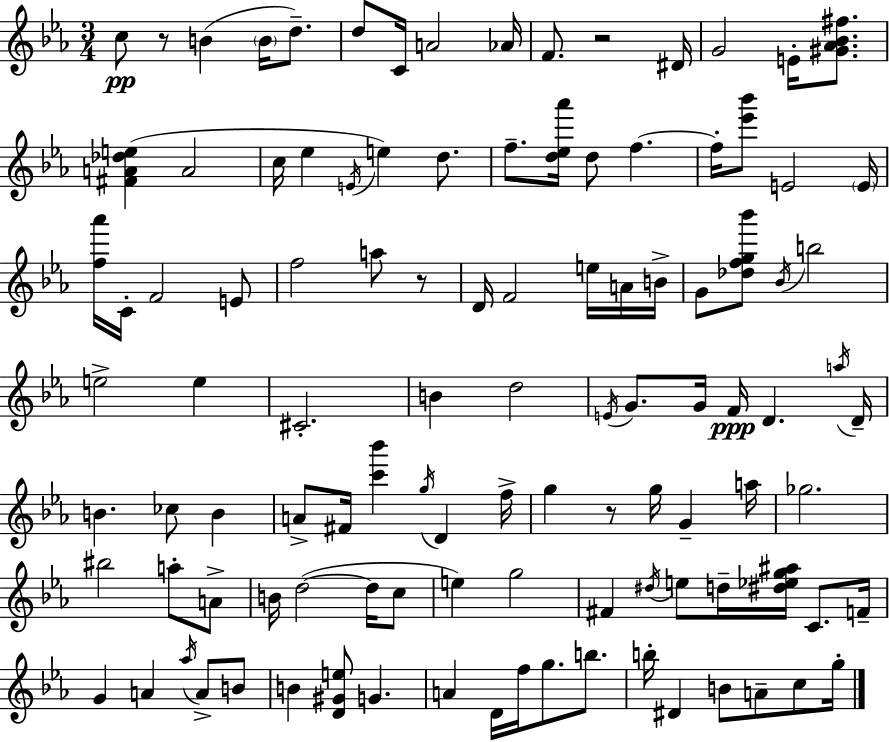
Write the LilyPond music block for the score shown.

{
  \clef treble
  \numericTimeSignature
  \time 3/4
  \key ees \major
  c''8\pp r8 b'4( \parenthesize b'16 d''8.--) | d''8 c'16 a'2 aes'16 | f'8. r2 dis'16 | g'2 e'16-. <gis' aes' bes' fis''>8. | \break <fis' a' des'' e''>4( a'2 | c''16 ees''4 \acciaccatura { e'16 }) e''4 d''8. | f''8.-- <d'' ees'' aes'''>16 d''8 f''4.~ | f''16-. <ees''' bes'''>8 e'2 \parenthesize e'16 | \break <f'' aes'''>16 c'16-. f'2 e'8 | f''2 a''8 r8 | d'16 f'2 e''16 a'16 b'16-> | g'8 <des'' f'' g'' bes'''>8 \acciaccatura { bes'16 } b''2 | \break e''2-> e''4 | cis'2.-. | b'4 d''2 | \acciaccatura { e'16 } g'8. g'16 f'16\ppp d'4. \acciaccatura { a''16 } d'16-- | \break b'4. ces''8 b'4 | a'8-> fis'16 <c''' bes'''>4 \acciaccatura { g''16 } d'4 f''16-> | g''4 r8 g''16 g'4-- a''16 | ges''2. | \break bis''2 a''8-. a'8-> | b'16 d''2~( d''16 c''8 | e''4) g''2 | fis'4 \acciaccatura { dis''16 } e''8 d''16-- <dis'' ees'' g'' ais''>16 c'8. f'16-- | \break g'4 a'4 \acciaccatura { aes''16 } a'8-> b'8 | b'4 <d' gis' e''>8 g'4. | a'4 d'16 f''16 g''8. b''8. | b''16-. dis'4 b'8 a'8-- c''8 g''16-. | \break \bar "|."
}